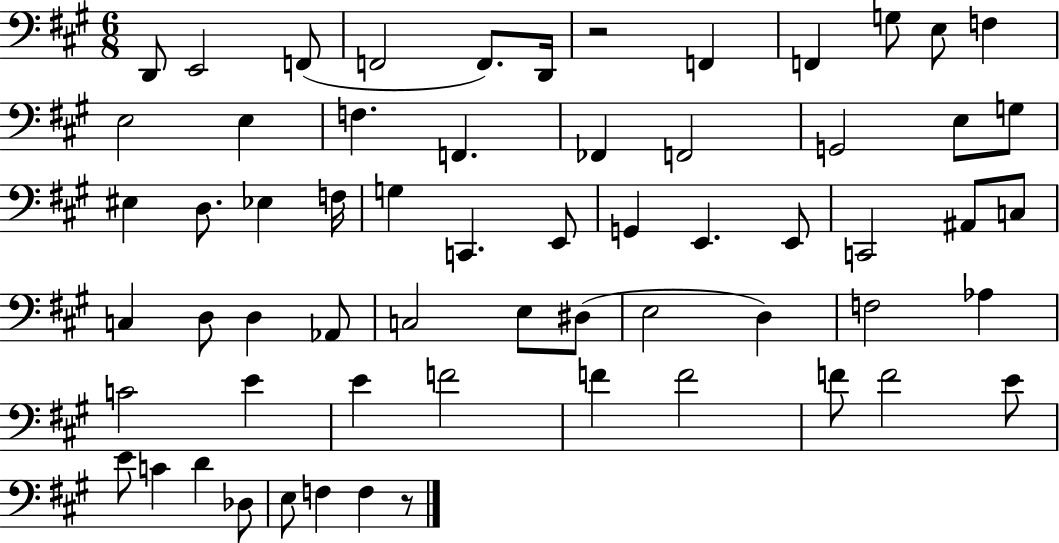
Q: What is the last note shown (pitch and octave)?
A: F3